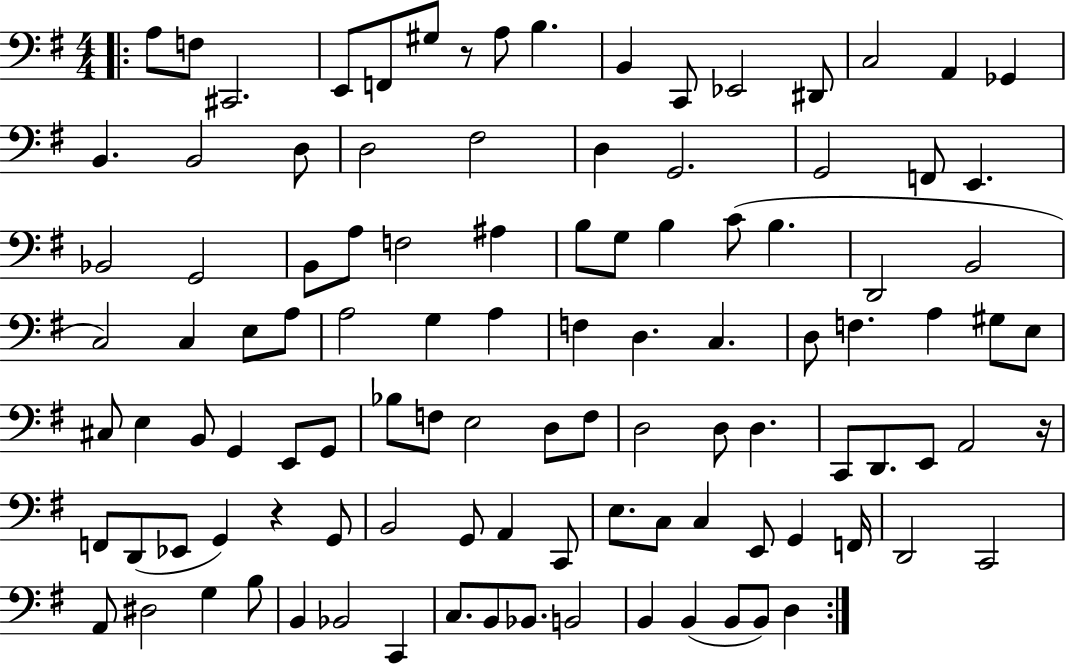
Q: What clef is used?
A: bass